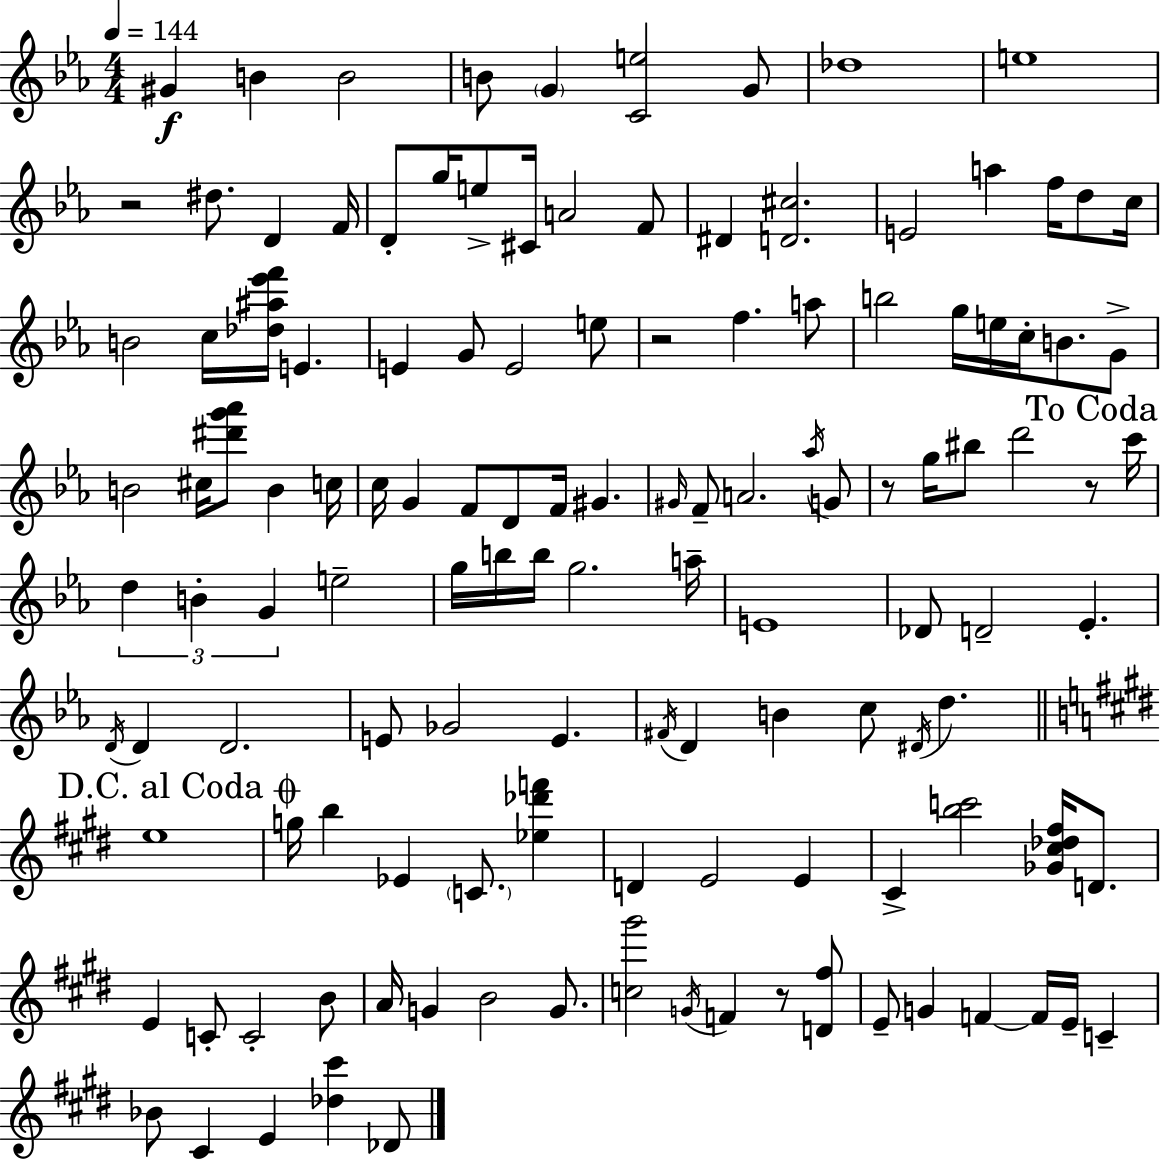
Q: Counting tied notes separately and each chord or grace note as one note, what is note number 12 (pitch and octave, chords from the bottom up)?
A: F4